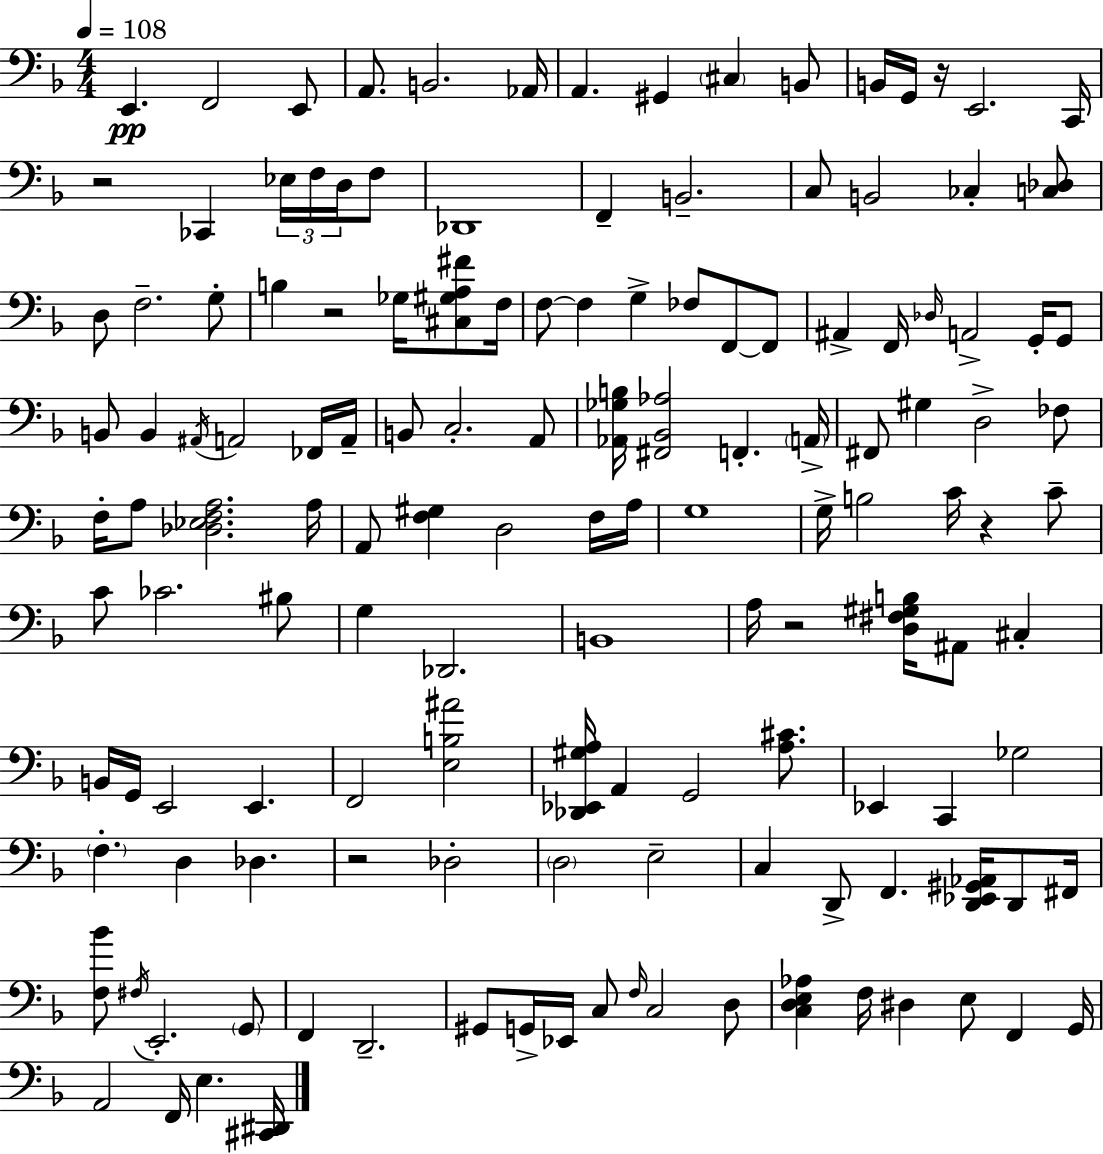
X:1
T:
M:4/4
L:1/8
Q:1/4=108
K:F clef=bass
!pp!E,,3 F,,4 E,, | A,,3/2 =B,,6 _A,,/2 | A,,3 ^G,,2 ^C,2 =B,, | =B,,/2 G,,/2 z/2 E,,6 C,,/2 |
z4 _C,,2 (3_E,/2 F,/2 D,/2 F, | _D,,8 | !tenuto!F,,2 !tenuto!=B,,6 | C, =B,,4 ._C,2 [=C,_D,] |
D, !tenuto!F,6 .G, | =B,2 z4 _G,/2 [^C,^G,A,^F] =F,/2 | F,- F,2 !accent!G,2 _F, =F,,- =F,, | !accent!^A,,2 F,,/2 {_D,/2} !accent!=A,,4 .G,,/2 G,, |
=B,, =B,,2 {/^A,,/2} =A,,4 _F,,/2 !tenuto!=A,,/2 | =B,, .C,6 A,, | [_A,,_G,=B,]/2 [^F,,_B,,_A,]4 .=F,,3 !accent!=A,,/2 | ^F,, ^G,2 !accent!D,4 _F, |
.F,/2 A, [_D,_E,F,A,]6 A,/2 | A,, [F,^G,]2 D,4 F,/2 A,/2 | G,8 | !accent!G,/2 =B,4 C/2 z2 !tenuto!C |
C _C6 ^B, | G,2 _D,,6 | =B,,8 | A,/2 z4 [D,^F,^G,=B,]/2 ^A,, .^C,2 |
=B,,/2 G,,/2 E,,4 E,,3 | F,,4 [E,=B,^A]4 | [_D,,_E,,^G,A,]/2 A,,2 =G,,4 [A,^C]3/2 | _E,,2 C,,2 _G,4 |
.F,3 D,2 _D,3 | z4 ._D,4 | D,4 !tenuto!E,4 | C,2 !accent!D,, F,,3 [D,,_E,,^G,,_A,,]/2 D,, ^F,,/2 |
[F,B] {/^F,/2} .E,,6 G,, | F,,2 !tenuto!D,,6 | ^G,, !accent!=G,,/2 _E,,/2 C, {F,/2} C,4 D, | [C,D,E,_A,]2 F,/2 ^D,2 E, F,,2 G,,/2 |
A,,4 F,,/2 E,3 [^C,,^D,,]/2 |]